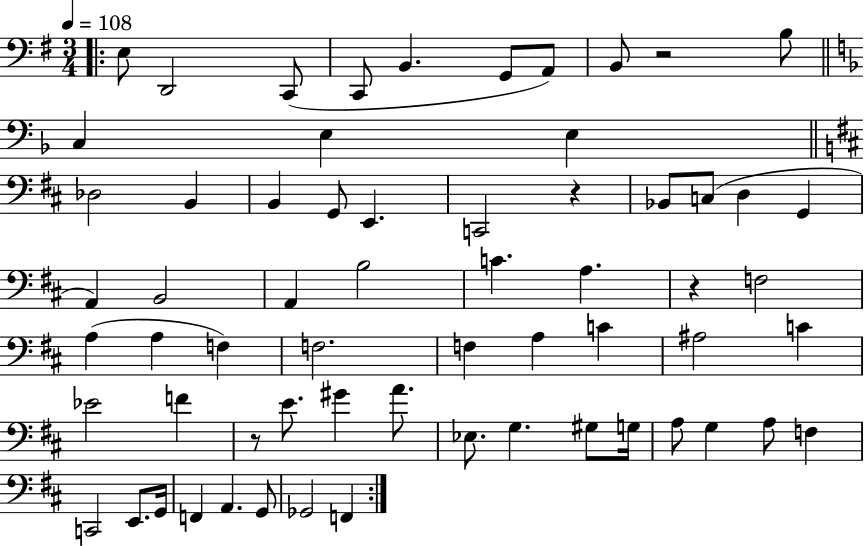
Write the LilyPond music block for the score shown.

{
  \clef bass
  \numericTimeSignature
  \time 3/4
  \key g \major
  \tempo 4 = 108
  \repeat volta 2 { \bar ".|:" e8 d,2 c,8( | c,8 b,4. g,8 a,8) | b,8 r2 b8 | \bar "||" \break \key f \major c4 e4 e4 | \bar "||" \break \key d \major des2 b,4 | b,4 g,8 e,4. | c,2 r4 | bes,8 c8( d4 g,4 | \break a,4) b,2 | a,4 b2 | c'4. a4. | r4 f2 | \break a4( a4 f4) | f2. | f4 a4 c'4 | ais2 c'4 | \break ees'2 f'4 | r8 e'8. gis'4 a'8. | ees8. g4. gis8 g16 | a8 g4 a8 f4 | \break c,2 e,8. g,16 | f,4 a,4. g,8 | ges,2 f,4 | }
}